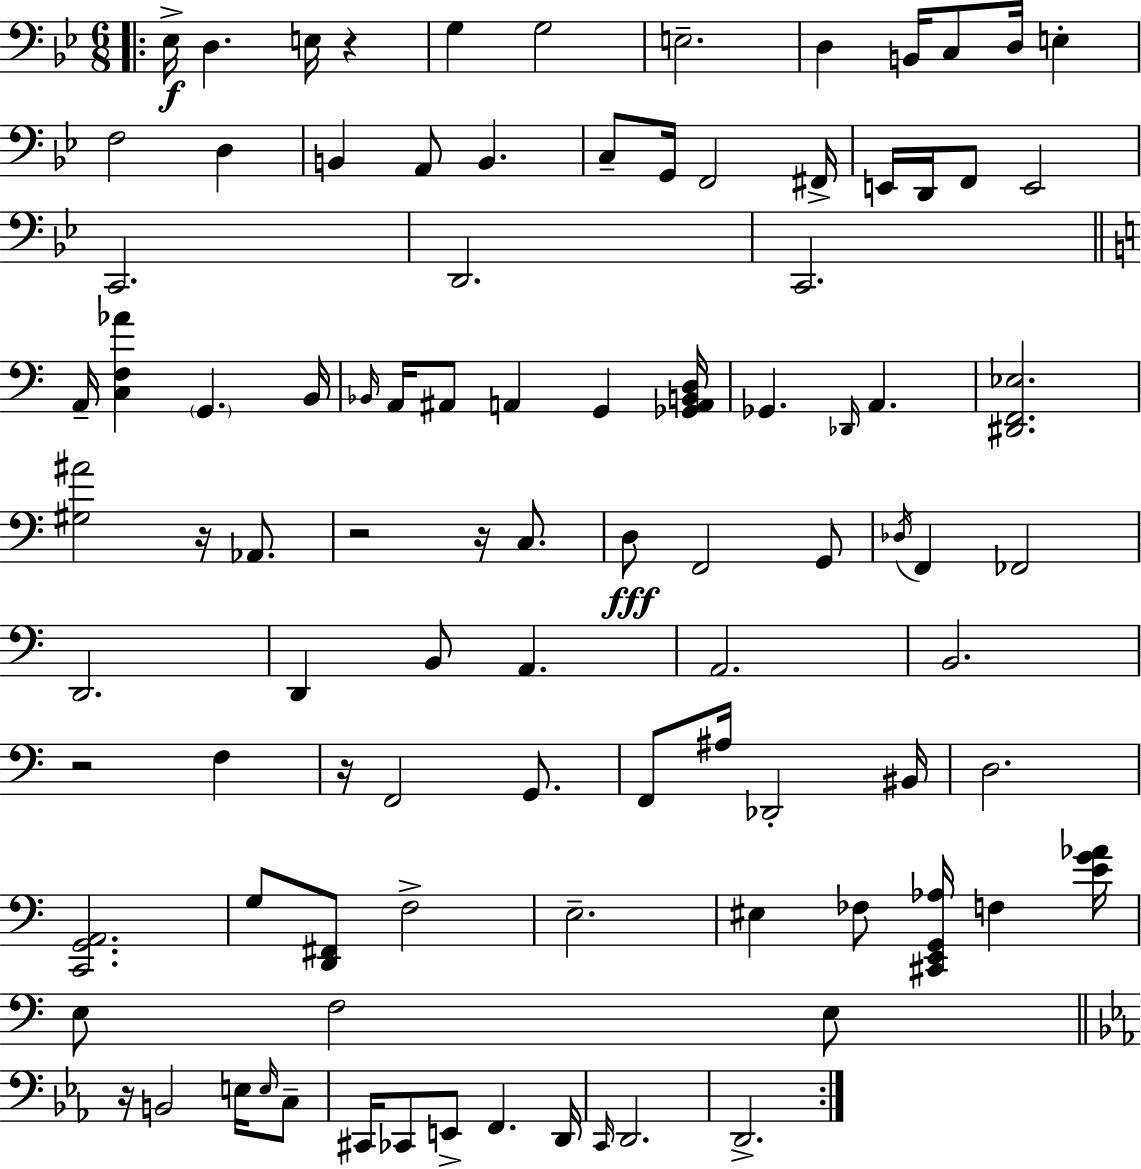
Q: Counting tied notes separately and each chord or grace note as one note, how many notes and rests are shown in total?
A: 96